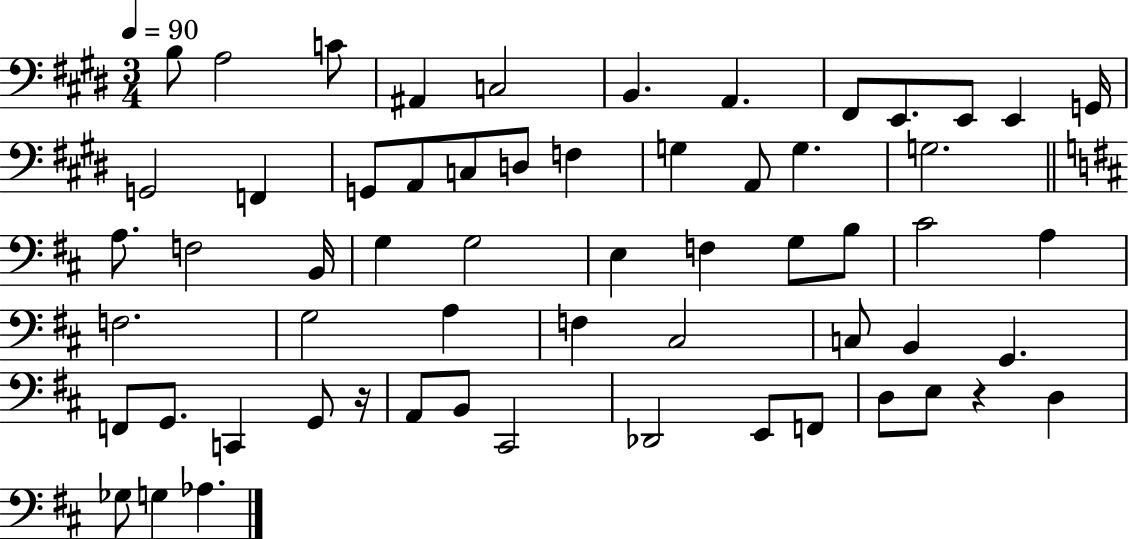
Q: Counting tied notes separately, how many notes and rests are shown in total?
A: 60